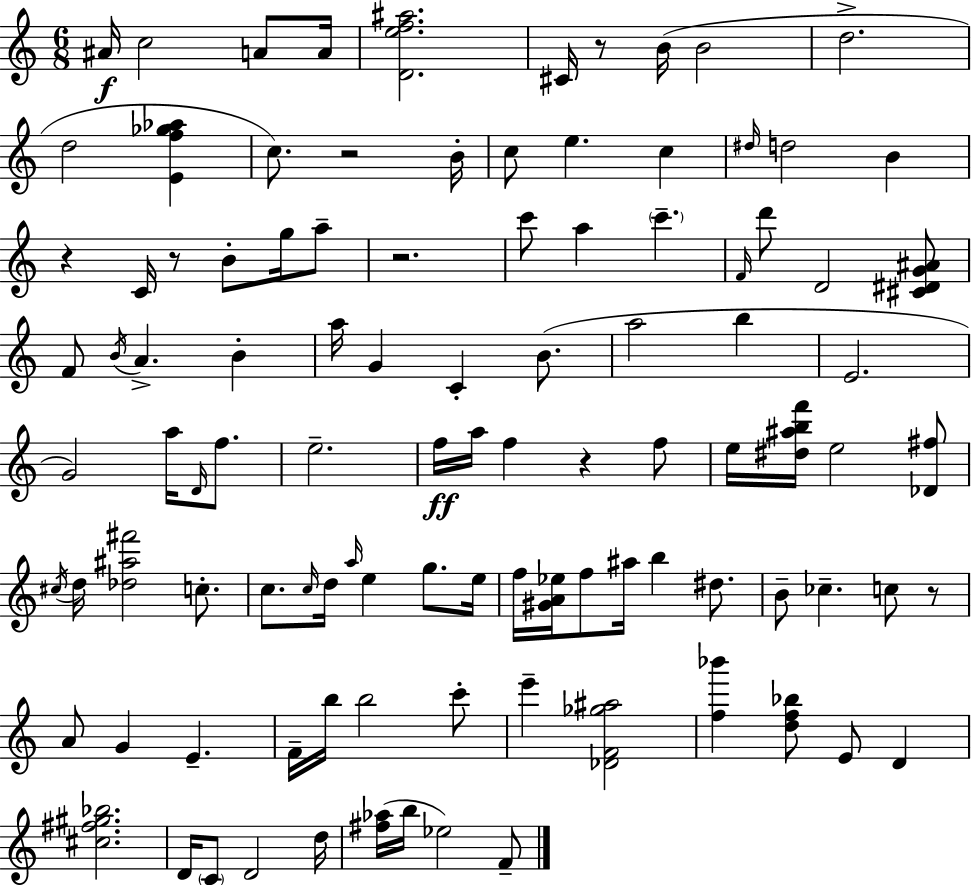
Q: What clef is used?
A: treble